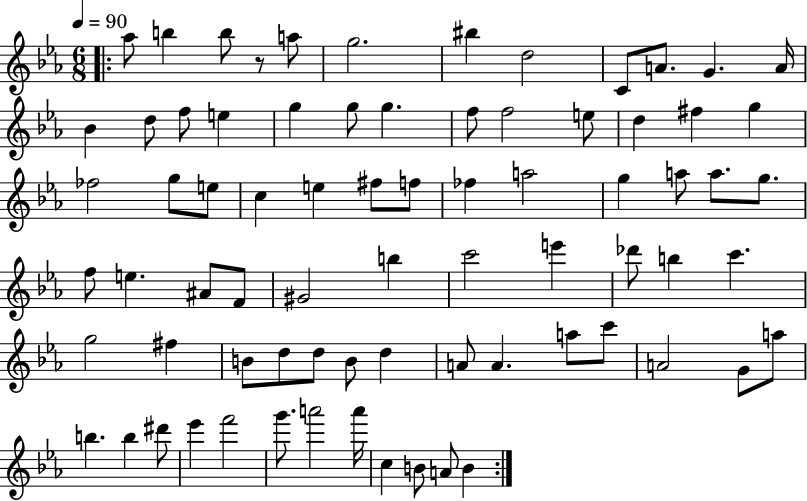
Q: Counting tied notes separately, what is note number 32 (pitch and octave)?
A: Fb5